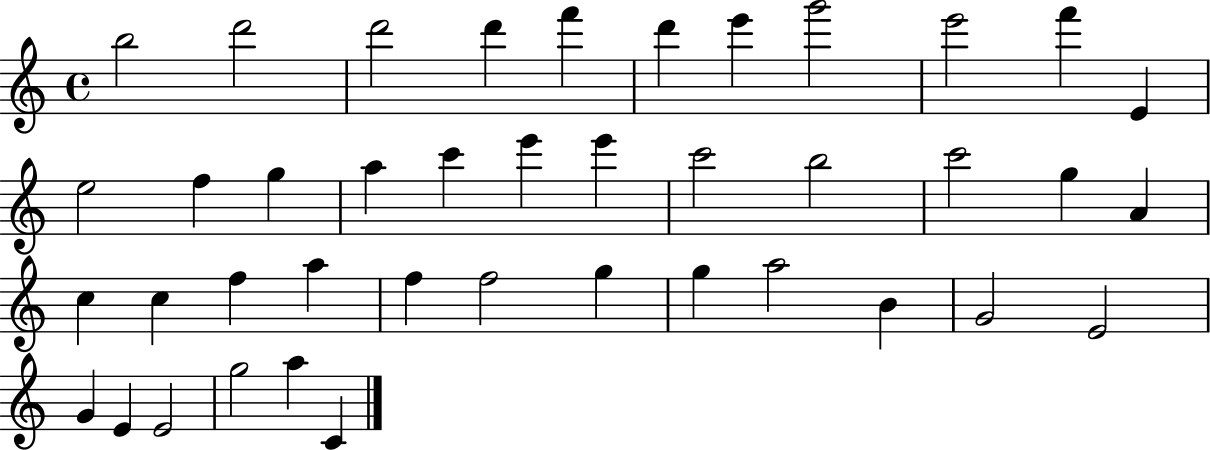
{
  \clef treble
  \time 4/4
  \defaultTimeSignature
  \key c \major
  b''2 d'''2 | d'''2 d'''4 f'''4 | d'''4 e'''4 g'''2 | e'''2 f'''4 e'4 | \break e''2 f''4 g''4 | a''4 c'''4 e'''4 e'''4 | c'''2 b''2 | c'''2 g''4 a'4 | \break c''4 c''4 f''4 a''4 | f''4 f''2 g''4 | g''4 a''2 b'4 | g'2 e'2 | \break g'4 e'4 e'2 | g''2 a''4 c'4 | \bar "|."
}